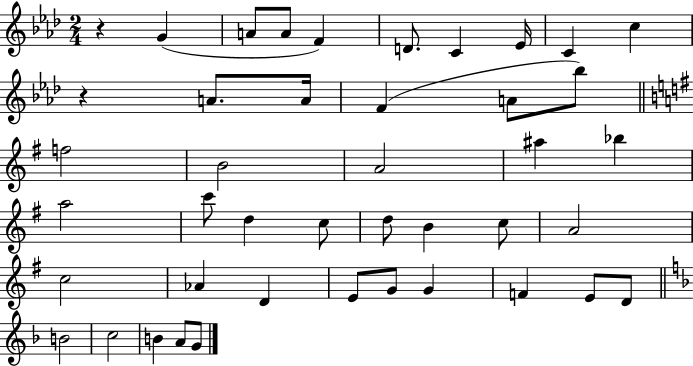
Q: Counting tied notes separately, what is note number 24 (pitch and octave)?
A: D5